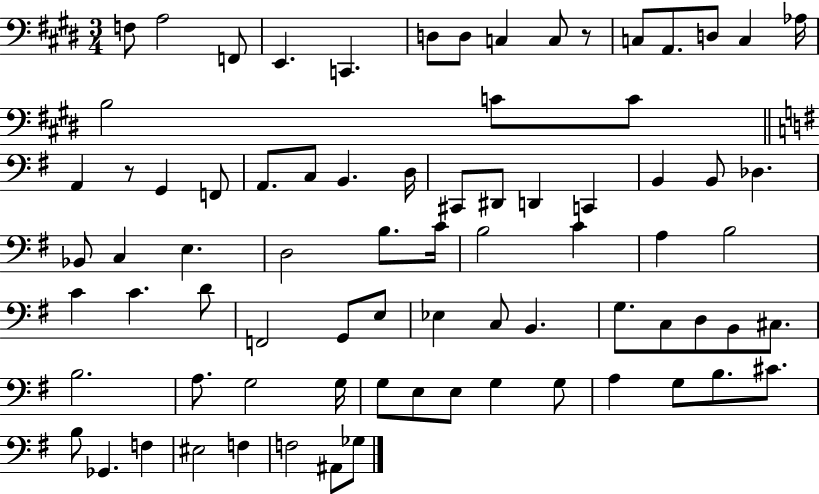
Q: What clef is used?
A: bass